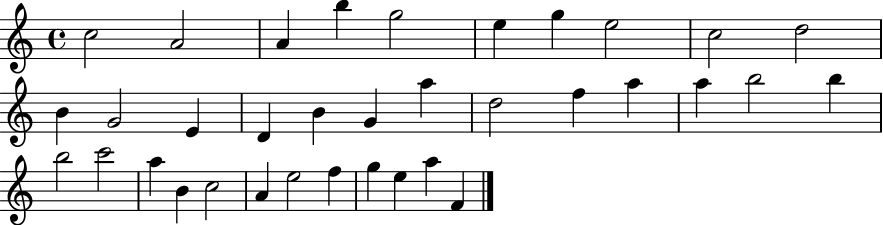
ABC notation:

X:1
T:
M:C
L:1/8
K:C
c4 A4 | A2 b2 g4 | e2 g2 e4 | c4 d4 |
B2 G4 E2 | D2 B2 G2 a2 | d4 f2 a2 | a2 b4 b2 |
b4 c'4 | a2 B2 c4 | A2 e4 f2 | g2 e2 a2 F2 |]